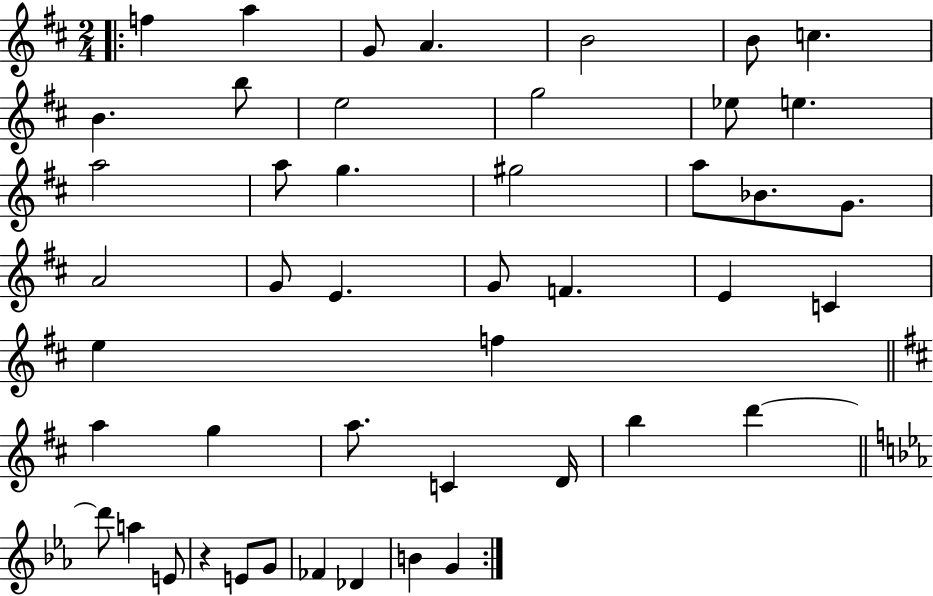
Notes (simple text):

F5/q A5/q G4/e A4/q. B4/h B4/e C5/q. B4/q. B5/e E5/h G5/h Eb5/e E5/q. A5/h A5/e G5/q. G#5/h A5/e Bb4/e. G4/e. A4/h G4/e E4/q. G4/e F4/q. E4/q C4/q E5/q F5/q A5/q G5/q A5/e. C4/q D4/s B5/q D6/q D6/e A5/q E4/e R/q E4/e G4/e Fb4/q Db4/q B4/q G4/q